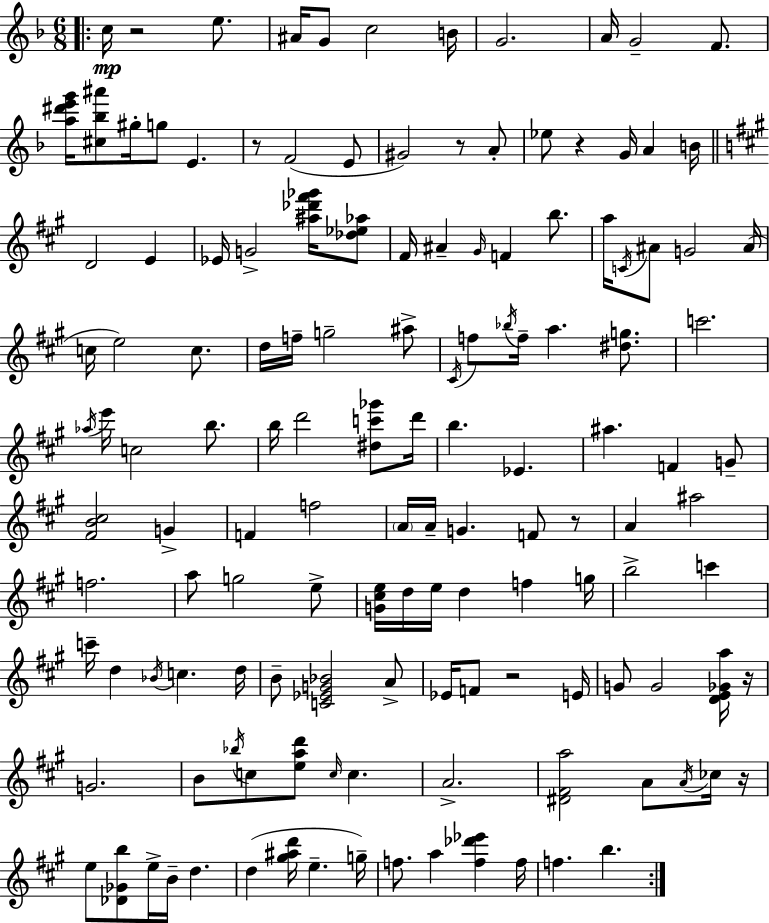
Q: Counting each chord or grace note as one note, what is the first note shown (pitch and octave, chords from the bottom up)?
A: C5